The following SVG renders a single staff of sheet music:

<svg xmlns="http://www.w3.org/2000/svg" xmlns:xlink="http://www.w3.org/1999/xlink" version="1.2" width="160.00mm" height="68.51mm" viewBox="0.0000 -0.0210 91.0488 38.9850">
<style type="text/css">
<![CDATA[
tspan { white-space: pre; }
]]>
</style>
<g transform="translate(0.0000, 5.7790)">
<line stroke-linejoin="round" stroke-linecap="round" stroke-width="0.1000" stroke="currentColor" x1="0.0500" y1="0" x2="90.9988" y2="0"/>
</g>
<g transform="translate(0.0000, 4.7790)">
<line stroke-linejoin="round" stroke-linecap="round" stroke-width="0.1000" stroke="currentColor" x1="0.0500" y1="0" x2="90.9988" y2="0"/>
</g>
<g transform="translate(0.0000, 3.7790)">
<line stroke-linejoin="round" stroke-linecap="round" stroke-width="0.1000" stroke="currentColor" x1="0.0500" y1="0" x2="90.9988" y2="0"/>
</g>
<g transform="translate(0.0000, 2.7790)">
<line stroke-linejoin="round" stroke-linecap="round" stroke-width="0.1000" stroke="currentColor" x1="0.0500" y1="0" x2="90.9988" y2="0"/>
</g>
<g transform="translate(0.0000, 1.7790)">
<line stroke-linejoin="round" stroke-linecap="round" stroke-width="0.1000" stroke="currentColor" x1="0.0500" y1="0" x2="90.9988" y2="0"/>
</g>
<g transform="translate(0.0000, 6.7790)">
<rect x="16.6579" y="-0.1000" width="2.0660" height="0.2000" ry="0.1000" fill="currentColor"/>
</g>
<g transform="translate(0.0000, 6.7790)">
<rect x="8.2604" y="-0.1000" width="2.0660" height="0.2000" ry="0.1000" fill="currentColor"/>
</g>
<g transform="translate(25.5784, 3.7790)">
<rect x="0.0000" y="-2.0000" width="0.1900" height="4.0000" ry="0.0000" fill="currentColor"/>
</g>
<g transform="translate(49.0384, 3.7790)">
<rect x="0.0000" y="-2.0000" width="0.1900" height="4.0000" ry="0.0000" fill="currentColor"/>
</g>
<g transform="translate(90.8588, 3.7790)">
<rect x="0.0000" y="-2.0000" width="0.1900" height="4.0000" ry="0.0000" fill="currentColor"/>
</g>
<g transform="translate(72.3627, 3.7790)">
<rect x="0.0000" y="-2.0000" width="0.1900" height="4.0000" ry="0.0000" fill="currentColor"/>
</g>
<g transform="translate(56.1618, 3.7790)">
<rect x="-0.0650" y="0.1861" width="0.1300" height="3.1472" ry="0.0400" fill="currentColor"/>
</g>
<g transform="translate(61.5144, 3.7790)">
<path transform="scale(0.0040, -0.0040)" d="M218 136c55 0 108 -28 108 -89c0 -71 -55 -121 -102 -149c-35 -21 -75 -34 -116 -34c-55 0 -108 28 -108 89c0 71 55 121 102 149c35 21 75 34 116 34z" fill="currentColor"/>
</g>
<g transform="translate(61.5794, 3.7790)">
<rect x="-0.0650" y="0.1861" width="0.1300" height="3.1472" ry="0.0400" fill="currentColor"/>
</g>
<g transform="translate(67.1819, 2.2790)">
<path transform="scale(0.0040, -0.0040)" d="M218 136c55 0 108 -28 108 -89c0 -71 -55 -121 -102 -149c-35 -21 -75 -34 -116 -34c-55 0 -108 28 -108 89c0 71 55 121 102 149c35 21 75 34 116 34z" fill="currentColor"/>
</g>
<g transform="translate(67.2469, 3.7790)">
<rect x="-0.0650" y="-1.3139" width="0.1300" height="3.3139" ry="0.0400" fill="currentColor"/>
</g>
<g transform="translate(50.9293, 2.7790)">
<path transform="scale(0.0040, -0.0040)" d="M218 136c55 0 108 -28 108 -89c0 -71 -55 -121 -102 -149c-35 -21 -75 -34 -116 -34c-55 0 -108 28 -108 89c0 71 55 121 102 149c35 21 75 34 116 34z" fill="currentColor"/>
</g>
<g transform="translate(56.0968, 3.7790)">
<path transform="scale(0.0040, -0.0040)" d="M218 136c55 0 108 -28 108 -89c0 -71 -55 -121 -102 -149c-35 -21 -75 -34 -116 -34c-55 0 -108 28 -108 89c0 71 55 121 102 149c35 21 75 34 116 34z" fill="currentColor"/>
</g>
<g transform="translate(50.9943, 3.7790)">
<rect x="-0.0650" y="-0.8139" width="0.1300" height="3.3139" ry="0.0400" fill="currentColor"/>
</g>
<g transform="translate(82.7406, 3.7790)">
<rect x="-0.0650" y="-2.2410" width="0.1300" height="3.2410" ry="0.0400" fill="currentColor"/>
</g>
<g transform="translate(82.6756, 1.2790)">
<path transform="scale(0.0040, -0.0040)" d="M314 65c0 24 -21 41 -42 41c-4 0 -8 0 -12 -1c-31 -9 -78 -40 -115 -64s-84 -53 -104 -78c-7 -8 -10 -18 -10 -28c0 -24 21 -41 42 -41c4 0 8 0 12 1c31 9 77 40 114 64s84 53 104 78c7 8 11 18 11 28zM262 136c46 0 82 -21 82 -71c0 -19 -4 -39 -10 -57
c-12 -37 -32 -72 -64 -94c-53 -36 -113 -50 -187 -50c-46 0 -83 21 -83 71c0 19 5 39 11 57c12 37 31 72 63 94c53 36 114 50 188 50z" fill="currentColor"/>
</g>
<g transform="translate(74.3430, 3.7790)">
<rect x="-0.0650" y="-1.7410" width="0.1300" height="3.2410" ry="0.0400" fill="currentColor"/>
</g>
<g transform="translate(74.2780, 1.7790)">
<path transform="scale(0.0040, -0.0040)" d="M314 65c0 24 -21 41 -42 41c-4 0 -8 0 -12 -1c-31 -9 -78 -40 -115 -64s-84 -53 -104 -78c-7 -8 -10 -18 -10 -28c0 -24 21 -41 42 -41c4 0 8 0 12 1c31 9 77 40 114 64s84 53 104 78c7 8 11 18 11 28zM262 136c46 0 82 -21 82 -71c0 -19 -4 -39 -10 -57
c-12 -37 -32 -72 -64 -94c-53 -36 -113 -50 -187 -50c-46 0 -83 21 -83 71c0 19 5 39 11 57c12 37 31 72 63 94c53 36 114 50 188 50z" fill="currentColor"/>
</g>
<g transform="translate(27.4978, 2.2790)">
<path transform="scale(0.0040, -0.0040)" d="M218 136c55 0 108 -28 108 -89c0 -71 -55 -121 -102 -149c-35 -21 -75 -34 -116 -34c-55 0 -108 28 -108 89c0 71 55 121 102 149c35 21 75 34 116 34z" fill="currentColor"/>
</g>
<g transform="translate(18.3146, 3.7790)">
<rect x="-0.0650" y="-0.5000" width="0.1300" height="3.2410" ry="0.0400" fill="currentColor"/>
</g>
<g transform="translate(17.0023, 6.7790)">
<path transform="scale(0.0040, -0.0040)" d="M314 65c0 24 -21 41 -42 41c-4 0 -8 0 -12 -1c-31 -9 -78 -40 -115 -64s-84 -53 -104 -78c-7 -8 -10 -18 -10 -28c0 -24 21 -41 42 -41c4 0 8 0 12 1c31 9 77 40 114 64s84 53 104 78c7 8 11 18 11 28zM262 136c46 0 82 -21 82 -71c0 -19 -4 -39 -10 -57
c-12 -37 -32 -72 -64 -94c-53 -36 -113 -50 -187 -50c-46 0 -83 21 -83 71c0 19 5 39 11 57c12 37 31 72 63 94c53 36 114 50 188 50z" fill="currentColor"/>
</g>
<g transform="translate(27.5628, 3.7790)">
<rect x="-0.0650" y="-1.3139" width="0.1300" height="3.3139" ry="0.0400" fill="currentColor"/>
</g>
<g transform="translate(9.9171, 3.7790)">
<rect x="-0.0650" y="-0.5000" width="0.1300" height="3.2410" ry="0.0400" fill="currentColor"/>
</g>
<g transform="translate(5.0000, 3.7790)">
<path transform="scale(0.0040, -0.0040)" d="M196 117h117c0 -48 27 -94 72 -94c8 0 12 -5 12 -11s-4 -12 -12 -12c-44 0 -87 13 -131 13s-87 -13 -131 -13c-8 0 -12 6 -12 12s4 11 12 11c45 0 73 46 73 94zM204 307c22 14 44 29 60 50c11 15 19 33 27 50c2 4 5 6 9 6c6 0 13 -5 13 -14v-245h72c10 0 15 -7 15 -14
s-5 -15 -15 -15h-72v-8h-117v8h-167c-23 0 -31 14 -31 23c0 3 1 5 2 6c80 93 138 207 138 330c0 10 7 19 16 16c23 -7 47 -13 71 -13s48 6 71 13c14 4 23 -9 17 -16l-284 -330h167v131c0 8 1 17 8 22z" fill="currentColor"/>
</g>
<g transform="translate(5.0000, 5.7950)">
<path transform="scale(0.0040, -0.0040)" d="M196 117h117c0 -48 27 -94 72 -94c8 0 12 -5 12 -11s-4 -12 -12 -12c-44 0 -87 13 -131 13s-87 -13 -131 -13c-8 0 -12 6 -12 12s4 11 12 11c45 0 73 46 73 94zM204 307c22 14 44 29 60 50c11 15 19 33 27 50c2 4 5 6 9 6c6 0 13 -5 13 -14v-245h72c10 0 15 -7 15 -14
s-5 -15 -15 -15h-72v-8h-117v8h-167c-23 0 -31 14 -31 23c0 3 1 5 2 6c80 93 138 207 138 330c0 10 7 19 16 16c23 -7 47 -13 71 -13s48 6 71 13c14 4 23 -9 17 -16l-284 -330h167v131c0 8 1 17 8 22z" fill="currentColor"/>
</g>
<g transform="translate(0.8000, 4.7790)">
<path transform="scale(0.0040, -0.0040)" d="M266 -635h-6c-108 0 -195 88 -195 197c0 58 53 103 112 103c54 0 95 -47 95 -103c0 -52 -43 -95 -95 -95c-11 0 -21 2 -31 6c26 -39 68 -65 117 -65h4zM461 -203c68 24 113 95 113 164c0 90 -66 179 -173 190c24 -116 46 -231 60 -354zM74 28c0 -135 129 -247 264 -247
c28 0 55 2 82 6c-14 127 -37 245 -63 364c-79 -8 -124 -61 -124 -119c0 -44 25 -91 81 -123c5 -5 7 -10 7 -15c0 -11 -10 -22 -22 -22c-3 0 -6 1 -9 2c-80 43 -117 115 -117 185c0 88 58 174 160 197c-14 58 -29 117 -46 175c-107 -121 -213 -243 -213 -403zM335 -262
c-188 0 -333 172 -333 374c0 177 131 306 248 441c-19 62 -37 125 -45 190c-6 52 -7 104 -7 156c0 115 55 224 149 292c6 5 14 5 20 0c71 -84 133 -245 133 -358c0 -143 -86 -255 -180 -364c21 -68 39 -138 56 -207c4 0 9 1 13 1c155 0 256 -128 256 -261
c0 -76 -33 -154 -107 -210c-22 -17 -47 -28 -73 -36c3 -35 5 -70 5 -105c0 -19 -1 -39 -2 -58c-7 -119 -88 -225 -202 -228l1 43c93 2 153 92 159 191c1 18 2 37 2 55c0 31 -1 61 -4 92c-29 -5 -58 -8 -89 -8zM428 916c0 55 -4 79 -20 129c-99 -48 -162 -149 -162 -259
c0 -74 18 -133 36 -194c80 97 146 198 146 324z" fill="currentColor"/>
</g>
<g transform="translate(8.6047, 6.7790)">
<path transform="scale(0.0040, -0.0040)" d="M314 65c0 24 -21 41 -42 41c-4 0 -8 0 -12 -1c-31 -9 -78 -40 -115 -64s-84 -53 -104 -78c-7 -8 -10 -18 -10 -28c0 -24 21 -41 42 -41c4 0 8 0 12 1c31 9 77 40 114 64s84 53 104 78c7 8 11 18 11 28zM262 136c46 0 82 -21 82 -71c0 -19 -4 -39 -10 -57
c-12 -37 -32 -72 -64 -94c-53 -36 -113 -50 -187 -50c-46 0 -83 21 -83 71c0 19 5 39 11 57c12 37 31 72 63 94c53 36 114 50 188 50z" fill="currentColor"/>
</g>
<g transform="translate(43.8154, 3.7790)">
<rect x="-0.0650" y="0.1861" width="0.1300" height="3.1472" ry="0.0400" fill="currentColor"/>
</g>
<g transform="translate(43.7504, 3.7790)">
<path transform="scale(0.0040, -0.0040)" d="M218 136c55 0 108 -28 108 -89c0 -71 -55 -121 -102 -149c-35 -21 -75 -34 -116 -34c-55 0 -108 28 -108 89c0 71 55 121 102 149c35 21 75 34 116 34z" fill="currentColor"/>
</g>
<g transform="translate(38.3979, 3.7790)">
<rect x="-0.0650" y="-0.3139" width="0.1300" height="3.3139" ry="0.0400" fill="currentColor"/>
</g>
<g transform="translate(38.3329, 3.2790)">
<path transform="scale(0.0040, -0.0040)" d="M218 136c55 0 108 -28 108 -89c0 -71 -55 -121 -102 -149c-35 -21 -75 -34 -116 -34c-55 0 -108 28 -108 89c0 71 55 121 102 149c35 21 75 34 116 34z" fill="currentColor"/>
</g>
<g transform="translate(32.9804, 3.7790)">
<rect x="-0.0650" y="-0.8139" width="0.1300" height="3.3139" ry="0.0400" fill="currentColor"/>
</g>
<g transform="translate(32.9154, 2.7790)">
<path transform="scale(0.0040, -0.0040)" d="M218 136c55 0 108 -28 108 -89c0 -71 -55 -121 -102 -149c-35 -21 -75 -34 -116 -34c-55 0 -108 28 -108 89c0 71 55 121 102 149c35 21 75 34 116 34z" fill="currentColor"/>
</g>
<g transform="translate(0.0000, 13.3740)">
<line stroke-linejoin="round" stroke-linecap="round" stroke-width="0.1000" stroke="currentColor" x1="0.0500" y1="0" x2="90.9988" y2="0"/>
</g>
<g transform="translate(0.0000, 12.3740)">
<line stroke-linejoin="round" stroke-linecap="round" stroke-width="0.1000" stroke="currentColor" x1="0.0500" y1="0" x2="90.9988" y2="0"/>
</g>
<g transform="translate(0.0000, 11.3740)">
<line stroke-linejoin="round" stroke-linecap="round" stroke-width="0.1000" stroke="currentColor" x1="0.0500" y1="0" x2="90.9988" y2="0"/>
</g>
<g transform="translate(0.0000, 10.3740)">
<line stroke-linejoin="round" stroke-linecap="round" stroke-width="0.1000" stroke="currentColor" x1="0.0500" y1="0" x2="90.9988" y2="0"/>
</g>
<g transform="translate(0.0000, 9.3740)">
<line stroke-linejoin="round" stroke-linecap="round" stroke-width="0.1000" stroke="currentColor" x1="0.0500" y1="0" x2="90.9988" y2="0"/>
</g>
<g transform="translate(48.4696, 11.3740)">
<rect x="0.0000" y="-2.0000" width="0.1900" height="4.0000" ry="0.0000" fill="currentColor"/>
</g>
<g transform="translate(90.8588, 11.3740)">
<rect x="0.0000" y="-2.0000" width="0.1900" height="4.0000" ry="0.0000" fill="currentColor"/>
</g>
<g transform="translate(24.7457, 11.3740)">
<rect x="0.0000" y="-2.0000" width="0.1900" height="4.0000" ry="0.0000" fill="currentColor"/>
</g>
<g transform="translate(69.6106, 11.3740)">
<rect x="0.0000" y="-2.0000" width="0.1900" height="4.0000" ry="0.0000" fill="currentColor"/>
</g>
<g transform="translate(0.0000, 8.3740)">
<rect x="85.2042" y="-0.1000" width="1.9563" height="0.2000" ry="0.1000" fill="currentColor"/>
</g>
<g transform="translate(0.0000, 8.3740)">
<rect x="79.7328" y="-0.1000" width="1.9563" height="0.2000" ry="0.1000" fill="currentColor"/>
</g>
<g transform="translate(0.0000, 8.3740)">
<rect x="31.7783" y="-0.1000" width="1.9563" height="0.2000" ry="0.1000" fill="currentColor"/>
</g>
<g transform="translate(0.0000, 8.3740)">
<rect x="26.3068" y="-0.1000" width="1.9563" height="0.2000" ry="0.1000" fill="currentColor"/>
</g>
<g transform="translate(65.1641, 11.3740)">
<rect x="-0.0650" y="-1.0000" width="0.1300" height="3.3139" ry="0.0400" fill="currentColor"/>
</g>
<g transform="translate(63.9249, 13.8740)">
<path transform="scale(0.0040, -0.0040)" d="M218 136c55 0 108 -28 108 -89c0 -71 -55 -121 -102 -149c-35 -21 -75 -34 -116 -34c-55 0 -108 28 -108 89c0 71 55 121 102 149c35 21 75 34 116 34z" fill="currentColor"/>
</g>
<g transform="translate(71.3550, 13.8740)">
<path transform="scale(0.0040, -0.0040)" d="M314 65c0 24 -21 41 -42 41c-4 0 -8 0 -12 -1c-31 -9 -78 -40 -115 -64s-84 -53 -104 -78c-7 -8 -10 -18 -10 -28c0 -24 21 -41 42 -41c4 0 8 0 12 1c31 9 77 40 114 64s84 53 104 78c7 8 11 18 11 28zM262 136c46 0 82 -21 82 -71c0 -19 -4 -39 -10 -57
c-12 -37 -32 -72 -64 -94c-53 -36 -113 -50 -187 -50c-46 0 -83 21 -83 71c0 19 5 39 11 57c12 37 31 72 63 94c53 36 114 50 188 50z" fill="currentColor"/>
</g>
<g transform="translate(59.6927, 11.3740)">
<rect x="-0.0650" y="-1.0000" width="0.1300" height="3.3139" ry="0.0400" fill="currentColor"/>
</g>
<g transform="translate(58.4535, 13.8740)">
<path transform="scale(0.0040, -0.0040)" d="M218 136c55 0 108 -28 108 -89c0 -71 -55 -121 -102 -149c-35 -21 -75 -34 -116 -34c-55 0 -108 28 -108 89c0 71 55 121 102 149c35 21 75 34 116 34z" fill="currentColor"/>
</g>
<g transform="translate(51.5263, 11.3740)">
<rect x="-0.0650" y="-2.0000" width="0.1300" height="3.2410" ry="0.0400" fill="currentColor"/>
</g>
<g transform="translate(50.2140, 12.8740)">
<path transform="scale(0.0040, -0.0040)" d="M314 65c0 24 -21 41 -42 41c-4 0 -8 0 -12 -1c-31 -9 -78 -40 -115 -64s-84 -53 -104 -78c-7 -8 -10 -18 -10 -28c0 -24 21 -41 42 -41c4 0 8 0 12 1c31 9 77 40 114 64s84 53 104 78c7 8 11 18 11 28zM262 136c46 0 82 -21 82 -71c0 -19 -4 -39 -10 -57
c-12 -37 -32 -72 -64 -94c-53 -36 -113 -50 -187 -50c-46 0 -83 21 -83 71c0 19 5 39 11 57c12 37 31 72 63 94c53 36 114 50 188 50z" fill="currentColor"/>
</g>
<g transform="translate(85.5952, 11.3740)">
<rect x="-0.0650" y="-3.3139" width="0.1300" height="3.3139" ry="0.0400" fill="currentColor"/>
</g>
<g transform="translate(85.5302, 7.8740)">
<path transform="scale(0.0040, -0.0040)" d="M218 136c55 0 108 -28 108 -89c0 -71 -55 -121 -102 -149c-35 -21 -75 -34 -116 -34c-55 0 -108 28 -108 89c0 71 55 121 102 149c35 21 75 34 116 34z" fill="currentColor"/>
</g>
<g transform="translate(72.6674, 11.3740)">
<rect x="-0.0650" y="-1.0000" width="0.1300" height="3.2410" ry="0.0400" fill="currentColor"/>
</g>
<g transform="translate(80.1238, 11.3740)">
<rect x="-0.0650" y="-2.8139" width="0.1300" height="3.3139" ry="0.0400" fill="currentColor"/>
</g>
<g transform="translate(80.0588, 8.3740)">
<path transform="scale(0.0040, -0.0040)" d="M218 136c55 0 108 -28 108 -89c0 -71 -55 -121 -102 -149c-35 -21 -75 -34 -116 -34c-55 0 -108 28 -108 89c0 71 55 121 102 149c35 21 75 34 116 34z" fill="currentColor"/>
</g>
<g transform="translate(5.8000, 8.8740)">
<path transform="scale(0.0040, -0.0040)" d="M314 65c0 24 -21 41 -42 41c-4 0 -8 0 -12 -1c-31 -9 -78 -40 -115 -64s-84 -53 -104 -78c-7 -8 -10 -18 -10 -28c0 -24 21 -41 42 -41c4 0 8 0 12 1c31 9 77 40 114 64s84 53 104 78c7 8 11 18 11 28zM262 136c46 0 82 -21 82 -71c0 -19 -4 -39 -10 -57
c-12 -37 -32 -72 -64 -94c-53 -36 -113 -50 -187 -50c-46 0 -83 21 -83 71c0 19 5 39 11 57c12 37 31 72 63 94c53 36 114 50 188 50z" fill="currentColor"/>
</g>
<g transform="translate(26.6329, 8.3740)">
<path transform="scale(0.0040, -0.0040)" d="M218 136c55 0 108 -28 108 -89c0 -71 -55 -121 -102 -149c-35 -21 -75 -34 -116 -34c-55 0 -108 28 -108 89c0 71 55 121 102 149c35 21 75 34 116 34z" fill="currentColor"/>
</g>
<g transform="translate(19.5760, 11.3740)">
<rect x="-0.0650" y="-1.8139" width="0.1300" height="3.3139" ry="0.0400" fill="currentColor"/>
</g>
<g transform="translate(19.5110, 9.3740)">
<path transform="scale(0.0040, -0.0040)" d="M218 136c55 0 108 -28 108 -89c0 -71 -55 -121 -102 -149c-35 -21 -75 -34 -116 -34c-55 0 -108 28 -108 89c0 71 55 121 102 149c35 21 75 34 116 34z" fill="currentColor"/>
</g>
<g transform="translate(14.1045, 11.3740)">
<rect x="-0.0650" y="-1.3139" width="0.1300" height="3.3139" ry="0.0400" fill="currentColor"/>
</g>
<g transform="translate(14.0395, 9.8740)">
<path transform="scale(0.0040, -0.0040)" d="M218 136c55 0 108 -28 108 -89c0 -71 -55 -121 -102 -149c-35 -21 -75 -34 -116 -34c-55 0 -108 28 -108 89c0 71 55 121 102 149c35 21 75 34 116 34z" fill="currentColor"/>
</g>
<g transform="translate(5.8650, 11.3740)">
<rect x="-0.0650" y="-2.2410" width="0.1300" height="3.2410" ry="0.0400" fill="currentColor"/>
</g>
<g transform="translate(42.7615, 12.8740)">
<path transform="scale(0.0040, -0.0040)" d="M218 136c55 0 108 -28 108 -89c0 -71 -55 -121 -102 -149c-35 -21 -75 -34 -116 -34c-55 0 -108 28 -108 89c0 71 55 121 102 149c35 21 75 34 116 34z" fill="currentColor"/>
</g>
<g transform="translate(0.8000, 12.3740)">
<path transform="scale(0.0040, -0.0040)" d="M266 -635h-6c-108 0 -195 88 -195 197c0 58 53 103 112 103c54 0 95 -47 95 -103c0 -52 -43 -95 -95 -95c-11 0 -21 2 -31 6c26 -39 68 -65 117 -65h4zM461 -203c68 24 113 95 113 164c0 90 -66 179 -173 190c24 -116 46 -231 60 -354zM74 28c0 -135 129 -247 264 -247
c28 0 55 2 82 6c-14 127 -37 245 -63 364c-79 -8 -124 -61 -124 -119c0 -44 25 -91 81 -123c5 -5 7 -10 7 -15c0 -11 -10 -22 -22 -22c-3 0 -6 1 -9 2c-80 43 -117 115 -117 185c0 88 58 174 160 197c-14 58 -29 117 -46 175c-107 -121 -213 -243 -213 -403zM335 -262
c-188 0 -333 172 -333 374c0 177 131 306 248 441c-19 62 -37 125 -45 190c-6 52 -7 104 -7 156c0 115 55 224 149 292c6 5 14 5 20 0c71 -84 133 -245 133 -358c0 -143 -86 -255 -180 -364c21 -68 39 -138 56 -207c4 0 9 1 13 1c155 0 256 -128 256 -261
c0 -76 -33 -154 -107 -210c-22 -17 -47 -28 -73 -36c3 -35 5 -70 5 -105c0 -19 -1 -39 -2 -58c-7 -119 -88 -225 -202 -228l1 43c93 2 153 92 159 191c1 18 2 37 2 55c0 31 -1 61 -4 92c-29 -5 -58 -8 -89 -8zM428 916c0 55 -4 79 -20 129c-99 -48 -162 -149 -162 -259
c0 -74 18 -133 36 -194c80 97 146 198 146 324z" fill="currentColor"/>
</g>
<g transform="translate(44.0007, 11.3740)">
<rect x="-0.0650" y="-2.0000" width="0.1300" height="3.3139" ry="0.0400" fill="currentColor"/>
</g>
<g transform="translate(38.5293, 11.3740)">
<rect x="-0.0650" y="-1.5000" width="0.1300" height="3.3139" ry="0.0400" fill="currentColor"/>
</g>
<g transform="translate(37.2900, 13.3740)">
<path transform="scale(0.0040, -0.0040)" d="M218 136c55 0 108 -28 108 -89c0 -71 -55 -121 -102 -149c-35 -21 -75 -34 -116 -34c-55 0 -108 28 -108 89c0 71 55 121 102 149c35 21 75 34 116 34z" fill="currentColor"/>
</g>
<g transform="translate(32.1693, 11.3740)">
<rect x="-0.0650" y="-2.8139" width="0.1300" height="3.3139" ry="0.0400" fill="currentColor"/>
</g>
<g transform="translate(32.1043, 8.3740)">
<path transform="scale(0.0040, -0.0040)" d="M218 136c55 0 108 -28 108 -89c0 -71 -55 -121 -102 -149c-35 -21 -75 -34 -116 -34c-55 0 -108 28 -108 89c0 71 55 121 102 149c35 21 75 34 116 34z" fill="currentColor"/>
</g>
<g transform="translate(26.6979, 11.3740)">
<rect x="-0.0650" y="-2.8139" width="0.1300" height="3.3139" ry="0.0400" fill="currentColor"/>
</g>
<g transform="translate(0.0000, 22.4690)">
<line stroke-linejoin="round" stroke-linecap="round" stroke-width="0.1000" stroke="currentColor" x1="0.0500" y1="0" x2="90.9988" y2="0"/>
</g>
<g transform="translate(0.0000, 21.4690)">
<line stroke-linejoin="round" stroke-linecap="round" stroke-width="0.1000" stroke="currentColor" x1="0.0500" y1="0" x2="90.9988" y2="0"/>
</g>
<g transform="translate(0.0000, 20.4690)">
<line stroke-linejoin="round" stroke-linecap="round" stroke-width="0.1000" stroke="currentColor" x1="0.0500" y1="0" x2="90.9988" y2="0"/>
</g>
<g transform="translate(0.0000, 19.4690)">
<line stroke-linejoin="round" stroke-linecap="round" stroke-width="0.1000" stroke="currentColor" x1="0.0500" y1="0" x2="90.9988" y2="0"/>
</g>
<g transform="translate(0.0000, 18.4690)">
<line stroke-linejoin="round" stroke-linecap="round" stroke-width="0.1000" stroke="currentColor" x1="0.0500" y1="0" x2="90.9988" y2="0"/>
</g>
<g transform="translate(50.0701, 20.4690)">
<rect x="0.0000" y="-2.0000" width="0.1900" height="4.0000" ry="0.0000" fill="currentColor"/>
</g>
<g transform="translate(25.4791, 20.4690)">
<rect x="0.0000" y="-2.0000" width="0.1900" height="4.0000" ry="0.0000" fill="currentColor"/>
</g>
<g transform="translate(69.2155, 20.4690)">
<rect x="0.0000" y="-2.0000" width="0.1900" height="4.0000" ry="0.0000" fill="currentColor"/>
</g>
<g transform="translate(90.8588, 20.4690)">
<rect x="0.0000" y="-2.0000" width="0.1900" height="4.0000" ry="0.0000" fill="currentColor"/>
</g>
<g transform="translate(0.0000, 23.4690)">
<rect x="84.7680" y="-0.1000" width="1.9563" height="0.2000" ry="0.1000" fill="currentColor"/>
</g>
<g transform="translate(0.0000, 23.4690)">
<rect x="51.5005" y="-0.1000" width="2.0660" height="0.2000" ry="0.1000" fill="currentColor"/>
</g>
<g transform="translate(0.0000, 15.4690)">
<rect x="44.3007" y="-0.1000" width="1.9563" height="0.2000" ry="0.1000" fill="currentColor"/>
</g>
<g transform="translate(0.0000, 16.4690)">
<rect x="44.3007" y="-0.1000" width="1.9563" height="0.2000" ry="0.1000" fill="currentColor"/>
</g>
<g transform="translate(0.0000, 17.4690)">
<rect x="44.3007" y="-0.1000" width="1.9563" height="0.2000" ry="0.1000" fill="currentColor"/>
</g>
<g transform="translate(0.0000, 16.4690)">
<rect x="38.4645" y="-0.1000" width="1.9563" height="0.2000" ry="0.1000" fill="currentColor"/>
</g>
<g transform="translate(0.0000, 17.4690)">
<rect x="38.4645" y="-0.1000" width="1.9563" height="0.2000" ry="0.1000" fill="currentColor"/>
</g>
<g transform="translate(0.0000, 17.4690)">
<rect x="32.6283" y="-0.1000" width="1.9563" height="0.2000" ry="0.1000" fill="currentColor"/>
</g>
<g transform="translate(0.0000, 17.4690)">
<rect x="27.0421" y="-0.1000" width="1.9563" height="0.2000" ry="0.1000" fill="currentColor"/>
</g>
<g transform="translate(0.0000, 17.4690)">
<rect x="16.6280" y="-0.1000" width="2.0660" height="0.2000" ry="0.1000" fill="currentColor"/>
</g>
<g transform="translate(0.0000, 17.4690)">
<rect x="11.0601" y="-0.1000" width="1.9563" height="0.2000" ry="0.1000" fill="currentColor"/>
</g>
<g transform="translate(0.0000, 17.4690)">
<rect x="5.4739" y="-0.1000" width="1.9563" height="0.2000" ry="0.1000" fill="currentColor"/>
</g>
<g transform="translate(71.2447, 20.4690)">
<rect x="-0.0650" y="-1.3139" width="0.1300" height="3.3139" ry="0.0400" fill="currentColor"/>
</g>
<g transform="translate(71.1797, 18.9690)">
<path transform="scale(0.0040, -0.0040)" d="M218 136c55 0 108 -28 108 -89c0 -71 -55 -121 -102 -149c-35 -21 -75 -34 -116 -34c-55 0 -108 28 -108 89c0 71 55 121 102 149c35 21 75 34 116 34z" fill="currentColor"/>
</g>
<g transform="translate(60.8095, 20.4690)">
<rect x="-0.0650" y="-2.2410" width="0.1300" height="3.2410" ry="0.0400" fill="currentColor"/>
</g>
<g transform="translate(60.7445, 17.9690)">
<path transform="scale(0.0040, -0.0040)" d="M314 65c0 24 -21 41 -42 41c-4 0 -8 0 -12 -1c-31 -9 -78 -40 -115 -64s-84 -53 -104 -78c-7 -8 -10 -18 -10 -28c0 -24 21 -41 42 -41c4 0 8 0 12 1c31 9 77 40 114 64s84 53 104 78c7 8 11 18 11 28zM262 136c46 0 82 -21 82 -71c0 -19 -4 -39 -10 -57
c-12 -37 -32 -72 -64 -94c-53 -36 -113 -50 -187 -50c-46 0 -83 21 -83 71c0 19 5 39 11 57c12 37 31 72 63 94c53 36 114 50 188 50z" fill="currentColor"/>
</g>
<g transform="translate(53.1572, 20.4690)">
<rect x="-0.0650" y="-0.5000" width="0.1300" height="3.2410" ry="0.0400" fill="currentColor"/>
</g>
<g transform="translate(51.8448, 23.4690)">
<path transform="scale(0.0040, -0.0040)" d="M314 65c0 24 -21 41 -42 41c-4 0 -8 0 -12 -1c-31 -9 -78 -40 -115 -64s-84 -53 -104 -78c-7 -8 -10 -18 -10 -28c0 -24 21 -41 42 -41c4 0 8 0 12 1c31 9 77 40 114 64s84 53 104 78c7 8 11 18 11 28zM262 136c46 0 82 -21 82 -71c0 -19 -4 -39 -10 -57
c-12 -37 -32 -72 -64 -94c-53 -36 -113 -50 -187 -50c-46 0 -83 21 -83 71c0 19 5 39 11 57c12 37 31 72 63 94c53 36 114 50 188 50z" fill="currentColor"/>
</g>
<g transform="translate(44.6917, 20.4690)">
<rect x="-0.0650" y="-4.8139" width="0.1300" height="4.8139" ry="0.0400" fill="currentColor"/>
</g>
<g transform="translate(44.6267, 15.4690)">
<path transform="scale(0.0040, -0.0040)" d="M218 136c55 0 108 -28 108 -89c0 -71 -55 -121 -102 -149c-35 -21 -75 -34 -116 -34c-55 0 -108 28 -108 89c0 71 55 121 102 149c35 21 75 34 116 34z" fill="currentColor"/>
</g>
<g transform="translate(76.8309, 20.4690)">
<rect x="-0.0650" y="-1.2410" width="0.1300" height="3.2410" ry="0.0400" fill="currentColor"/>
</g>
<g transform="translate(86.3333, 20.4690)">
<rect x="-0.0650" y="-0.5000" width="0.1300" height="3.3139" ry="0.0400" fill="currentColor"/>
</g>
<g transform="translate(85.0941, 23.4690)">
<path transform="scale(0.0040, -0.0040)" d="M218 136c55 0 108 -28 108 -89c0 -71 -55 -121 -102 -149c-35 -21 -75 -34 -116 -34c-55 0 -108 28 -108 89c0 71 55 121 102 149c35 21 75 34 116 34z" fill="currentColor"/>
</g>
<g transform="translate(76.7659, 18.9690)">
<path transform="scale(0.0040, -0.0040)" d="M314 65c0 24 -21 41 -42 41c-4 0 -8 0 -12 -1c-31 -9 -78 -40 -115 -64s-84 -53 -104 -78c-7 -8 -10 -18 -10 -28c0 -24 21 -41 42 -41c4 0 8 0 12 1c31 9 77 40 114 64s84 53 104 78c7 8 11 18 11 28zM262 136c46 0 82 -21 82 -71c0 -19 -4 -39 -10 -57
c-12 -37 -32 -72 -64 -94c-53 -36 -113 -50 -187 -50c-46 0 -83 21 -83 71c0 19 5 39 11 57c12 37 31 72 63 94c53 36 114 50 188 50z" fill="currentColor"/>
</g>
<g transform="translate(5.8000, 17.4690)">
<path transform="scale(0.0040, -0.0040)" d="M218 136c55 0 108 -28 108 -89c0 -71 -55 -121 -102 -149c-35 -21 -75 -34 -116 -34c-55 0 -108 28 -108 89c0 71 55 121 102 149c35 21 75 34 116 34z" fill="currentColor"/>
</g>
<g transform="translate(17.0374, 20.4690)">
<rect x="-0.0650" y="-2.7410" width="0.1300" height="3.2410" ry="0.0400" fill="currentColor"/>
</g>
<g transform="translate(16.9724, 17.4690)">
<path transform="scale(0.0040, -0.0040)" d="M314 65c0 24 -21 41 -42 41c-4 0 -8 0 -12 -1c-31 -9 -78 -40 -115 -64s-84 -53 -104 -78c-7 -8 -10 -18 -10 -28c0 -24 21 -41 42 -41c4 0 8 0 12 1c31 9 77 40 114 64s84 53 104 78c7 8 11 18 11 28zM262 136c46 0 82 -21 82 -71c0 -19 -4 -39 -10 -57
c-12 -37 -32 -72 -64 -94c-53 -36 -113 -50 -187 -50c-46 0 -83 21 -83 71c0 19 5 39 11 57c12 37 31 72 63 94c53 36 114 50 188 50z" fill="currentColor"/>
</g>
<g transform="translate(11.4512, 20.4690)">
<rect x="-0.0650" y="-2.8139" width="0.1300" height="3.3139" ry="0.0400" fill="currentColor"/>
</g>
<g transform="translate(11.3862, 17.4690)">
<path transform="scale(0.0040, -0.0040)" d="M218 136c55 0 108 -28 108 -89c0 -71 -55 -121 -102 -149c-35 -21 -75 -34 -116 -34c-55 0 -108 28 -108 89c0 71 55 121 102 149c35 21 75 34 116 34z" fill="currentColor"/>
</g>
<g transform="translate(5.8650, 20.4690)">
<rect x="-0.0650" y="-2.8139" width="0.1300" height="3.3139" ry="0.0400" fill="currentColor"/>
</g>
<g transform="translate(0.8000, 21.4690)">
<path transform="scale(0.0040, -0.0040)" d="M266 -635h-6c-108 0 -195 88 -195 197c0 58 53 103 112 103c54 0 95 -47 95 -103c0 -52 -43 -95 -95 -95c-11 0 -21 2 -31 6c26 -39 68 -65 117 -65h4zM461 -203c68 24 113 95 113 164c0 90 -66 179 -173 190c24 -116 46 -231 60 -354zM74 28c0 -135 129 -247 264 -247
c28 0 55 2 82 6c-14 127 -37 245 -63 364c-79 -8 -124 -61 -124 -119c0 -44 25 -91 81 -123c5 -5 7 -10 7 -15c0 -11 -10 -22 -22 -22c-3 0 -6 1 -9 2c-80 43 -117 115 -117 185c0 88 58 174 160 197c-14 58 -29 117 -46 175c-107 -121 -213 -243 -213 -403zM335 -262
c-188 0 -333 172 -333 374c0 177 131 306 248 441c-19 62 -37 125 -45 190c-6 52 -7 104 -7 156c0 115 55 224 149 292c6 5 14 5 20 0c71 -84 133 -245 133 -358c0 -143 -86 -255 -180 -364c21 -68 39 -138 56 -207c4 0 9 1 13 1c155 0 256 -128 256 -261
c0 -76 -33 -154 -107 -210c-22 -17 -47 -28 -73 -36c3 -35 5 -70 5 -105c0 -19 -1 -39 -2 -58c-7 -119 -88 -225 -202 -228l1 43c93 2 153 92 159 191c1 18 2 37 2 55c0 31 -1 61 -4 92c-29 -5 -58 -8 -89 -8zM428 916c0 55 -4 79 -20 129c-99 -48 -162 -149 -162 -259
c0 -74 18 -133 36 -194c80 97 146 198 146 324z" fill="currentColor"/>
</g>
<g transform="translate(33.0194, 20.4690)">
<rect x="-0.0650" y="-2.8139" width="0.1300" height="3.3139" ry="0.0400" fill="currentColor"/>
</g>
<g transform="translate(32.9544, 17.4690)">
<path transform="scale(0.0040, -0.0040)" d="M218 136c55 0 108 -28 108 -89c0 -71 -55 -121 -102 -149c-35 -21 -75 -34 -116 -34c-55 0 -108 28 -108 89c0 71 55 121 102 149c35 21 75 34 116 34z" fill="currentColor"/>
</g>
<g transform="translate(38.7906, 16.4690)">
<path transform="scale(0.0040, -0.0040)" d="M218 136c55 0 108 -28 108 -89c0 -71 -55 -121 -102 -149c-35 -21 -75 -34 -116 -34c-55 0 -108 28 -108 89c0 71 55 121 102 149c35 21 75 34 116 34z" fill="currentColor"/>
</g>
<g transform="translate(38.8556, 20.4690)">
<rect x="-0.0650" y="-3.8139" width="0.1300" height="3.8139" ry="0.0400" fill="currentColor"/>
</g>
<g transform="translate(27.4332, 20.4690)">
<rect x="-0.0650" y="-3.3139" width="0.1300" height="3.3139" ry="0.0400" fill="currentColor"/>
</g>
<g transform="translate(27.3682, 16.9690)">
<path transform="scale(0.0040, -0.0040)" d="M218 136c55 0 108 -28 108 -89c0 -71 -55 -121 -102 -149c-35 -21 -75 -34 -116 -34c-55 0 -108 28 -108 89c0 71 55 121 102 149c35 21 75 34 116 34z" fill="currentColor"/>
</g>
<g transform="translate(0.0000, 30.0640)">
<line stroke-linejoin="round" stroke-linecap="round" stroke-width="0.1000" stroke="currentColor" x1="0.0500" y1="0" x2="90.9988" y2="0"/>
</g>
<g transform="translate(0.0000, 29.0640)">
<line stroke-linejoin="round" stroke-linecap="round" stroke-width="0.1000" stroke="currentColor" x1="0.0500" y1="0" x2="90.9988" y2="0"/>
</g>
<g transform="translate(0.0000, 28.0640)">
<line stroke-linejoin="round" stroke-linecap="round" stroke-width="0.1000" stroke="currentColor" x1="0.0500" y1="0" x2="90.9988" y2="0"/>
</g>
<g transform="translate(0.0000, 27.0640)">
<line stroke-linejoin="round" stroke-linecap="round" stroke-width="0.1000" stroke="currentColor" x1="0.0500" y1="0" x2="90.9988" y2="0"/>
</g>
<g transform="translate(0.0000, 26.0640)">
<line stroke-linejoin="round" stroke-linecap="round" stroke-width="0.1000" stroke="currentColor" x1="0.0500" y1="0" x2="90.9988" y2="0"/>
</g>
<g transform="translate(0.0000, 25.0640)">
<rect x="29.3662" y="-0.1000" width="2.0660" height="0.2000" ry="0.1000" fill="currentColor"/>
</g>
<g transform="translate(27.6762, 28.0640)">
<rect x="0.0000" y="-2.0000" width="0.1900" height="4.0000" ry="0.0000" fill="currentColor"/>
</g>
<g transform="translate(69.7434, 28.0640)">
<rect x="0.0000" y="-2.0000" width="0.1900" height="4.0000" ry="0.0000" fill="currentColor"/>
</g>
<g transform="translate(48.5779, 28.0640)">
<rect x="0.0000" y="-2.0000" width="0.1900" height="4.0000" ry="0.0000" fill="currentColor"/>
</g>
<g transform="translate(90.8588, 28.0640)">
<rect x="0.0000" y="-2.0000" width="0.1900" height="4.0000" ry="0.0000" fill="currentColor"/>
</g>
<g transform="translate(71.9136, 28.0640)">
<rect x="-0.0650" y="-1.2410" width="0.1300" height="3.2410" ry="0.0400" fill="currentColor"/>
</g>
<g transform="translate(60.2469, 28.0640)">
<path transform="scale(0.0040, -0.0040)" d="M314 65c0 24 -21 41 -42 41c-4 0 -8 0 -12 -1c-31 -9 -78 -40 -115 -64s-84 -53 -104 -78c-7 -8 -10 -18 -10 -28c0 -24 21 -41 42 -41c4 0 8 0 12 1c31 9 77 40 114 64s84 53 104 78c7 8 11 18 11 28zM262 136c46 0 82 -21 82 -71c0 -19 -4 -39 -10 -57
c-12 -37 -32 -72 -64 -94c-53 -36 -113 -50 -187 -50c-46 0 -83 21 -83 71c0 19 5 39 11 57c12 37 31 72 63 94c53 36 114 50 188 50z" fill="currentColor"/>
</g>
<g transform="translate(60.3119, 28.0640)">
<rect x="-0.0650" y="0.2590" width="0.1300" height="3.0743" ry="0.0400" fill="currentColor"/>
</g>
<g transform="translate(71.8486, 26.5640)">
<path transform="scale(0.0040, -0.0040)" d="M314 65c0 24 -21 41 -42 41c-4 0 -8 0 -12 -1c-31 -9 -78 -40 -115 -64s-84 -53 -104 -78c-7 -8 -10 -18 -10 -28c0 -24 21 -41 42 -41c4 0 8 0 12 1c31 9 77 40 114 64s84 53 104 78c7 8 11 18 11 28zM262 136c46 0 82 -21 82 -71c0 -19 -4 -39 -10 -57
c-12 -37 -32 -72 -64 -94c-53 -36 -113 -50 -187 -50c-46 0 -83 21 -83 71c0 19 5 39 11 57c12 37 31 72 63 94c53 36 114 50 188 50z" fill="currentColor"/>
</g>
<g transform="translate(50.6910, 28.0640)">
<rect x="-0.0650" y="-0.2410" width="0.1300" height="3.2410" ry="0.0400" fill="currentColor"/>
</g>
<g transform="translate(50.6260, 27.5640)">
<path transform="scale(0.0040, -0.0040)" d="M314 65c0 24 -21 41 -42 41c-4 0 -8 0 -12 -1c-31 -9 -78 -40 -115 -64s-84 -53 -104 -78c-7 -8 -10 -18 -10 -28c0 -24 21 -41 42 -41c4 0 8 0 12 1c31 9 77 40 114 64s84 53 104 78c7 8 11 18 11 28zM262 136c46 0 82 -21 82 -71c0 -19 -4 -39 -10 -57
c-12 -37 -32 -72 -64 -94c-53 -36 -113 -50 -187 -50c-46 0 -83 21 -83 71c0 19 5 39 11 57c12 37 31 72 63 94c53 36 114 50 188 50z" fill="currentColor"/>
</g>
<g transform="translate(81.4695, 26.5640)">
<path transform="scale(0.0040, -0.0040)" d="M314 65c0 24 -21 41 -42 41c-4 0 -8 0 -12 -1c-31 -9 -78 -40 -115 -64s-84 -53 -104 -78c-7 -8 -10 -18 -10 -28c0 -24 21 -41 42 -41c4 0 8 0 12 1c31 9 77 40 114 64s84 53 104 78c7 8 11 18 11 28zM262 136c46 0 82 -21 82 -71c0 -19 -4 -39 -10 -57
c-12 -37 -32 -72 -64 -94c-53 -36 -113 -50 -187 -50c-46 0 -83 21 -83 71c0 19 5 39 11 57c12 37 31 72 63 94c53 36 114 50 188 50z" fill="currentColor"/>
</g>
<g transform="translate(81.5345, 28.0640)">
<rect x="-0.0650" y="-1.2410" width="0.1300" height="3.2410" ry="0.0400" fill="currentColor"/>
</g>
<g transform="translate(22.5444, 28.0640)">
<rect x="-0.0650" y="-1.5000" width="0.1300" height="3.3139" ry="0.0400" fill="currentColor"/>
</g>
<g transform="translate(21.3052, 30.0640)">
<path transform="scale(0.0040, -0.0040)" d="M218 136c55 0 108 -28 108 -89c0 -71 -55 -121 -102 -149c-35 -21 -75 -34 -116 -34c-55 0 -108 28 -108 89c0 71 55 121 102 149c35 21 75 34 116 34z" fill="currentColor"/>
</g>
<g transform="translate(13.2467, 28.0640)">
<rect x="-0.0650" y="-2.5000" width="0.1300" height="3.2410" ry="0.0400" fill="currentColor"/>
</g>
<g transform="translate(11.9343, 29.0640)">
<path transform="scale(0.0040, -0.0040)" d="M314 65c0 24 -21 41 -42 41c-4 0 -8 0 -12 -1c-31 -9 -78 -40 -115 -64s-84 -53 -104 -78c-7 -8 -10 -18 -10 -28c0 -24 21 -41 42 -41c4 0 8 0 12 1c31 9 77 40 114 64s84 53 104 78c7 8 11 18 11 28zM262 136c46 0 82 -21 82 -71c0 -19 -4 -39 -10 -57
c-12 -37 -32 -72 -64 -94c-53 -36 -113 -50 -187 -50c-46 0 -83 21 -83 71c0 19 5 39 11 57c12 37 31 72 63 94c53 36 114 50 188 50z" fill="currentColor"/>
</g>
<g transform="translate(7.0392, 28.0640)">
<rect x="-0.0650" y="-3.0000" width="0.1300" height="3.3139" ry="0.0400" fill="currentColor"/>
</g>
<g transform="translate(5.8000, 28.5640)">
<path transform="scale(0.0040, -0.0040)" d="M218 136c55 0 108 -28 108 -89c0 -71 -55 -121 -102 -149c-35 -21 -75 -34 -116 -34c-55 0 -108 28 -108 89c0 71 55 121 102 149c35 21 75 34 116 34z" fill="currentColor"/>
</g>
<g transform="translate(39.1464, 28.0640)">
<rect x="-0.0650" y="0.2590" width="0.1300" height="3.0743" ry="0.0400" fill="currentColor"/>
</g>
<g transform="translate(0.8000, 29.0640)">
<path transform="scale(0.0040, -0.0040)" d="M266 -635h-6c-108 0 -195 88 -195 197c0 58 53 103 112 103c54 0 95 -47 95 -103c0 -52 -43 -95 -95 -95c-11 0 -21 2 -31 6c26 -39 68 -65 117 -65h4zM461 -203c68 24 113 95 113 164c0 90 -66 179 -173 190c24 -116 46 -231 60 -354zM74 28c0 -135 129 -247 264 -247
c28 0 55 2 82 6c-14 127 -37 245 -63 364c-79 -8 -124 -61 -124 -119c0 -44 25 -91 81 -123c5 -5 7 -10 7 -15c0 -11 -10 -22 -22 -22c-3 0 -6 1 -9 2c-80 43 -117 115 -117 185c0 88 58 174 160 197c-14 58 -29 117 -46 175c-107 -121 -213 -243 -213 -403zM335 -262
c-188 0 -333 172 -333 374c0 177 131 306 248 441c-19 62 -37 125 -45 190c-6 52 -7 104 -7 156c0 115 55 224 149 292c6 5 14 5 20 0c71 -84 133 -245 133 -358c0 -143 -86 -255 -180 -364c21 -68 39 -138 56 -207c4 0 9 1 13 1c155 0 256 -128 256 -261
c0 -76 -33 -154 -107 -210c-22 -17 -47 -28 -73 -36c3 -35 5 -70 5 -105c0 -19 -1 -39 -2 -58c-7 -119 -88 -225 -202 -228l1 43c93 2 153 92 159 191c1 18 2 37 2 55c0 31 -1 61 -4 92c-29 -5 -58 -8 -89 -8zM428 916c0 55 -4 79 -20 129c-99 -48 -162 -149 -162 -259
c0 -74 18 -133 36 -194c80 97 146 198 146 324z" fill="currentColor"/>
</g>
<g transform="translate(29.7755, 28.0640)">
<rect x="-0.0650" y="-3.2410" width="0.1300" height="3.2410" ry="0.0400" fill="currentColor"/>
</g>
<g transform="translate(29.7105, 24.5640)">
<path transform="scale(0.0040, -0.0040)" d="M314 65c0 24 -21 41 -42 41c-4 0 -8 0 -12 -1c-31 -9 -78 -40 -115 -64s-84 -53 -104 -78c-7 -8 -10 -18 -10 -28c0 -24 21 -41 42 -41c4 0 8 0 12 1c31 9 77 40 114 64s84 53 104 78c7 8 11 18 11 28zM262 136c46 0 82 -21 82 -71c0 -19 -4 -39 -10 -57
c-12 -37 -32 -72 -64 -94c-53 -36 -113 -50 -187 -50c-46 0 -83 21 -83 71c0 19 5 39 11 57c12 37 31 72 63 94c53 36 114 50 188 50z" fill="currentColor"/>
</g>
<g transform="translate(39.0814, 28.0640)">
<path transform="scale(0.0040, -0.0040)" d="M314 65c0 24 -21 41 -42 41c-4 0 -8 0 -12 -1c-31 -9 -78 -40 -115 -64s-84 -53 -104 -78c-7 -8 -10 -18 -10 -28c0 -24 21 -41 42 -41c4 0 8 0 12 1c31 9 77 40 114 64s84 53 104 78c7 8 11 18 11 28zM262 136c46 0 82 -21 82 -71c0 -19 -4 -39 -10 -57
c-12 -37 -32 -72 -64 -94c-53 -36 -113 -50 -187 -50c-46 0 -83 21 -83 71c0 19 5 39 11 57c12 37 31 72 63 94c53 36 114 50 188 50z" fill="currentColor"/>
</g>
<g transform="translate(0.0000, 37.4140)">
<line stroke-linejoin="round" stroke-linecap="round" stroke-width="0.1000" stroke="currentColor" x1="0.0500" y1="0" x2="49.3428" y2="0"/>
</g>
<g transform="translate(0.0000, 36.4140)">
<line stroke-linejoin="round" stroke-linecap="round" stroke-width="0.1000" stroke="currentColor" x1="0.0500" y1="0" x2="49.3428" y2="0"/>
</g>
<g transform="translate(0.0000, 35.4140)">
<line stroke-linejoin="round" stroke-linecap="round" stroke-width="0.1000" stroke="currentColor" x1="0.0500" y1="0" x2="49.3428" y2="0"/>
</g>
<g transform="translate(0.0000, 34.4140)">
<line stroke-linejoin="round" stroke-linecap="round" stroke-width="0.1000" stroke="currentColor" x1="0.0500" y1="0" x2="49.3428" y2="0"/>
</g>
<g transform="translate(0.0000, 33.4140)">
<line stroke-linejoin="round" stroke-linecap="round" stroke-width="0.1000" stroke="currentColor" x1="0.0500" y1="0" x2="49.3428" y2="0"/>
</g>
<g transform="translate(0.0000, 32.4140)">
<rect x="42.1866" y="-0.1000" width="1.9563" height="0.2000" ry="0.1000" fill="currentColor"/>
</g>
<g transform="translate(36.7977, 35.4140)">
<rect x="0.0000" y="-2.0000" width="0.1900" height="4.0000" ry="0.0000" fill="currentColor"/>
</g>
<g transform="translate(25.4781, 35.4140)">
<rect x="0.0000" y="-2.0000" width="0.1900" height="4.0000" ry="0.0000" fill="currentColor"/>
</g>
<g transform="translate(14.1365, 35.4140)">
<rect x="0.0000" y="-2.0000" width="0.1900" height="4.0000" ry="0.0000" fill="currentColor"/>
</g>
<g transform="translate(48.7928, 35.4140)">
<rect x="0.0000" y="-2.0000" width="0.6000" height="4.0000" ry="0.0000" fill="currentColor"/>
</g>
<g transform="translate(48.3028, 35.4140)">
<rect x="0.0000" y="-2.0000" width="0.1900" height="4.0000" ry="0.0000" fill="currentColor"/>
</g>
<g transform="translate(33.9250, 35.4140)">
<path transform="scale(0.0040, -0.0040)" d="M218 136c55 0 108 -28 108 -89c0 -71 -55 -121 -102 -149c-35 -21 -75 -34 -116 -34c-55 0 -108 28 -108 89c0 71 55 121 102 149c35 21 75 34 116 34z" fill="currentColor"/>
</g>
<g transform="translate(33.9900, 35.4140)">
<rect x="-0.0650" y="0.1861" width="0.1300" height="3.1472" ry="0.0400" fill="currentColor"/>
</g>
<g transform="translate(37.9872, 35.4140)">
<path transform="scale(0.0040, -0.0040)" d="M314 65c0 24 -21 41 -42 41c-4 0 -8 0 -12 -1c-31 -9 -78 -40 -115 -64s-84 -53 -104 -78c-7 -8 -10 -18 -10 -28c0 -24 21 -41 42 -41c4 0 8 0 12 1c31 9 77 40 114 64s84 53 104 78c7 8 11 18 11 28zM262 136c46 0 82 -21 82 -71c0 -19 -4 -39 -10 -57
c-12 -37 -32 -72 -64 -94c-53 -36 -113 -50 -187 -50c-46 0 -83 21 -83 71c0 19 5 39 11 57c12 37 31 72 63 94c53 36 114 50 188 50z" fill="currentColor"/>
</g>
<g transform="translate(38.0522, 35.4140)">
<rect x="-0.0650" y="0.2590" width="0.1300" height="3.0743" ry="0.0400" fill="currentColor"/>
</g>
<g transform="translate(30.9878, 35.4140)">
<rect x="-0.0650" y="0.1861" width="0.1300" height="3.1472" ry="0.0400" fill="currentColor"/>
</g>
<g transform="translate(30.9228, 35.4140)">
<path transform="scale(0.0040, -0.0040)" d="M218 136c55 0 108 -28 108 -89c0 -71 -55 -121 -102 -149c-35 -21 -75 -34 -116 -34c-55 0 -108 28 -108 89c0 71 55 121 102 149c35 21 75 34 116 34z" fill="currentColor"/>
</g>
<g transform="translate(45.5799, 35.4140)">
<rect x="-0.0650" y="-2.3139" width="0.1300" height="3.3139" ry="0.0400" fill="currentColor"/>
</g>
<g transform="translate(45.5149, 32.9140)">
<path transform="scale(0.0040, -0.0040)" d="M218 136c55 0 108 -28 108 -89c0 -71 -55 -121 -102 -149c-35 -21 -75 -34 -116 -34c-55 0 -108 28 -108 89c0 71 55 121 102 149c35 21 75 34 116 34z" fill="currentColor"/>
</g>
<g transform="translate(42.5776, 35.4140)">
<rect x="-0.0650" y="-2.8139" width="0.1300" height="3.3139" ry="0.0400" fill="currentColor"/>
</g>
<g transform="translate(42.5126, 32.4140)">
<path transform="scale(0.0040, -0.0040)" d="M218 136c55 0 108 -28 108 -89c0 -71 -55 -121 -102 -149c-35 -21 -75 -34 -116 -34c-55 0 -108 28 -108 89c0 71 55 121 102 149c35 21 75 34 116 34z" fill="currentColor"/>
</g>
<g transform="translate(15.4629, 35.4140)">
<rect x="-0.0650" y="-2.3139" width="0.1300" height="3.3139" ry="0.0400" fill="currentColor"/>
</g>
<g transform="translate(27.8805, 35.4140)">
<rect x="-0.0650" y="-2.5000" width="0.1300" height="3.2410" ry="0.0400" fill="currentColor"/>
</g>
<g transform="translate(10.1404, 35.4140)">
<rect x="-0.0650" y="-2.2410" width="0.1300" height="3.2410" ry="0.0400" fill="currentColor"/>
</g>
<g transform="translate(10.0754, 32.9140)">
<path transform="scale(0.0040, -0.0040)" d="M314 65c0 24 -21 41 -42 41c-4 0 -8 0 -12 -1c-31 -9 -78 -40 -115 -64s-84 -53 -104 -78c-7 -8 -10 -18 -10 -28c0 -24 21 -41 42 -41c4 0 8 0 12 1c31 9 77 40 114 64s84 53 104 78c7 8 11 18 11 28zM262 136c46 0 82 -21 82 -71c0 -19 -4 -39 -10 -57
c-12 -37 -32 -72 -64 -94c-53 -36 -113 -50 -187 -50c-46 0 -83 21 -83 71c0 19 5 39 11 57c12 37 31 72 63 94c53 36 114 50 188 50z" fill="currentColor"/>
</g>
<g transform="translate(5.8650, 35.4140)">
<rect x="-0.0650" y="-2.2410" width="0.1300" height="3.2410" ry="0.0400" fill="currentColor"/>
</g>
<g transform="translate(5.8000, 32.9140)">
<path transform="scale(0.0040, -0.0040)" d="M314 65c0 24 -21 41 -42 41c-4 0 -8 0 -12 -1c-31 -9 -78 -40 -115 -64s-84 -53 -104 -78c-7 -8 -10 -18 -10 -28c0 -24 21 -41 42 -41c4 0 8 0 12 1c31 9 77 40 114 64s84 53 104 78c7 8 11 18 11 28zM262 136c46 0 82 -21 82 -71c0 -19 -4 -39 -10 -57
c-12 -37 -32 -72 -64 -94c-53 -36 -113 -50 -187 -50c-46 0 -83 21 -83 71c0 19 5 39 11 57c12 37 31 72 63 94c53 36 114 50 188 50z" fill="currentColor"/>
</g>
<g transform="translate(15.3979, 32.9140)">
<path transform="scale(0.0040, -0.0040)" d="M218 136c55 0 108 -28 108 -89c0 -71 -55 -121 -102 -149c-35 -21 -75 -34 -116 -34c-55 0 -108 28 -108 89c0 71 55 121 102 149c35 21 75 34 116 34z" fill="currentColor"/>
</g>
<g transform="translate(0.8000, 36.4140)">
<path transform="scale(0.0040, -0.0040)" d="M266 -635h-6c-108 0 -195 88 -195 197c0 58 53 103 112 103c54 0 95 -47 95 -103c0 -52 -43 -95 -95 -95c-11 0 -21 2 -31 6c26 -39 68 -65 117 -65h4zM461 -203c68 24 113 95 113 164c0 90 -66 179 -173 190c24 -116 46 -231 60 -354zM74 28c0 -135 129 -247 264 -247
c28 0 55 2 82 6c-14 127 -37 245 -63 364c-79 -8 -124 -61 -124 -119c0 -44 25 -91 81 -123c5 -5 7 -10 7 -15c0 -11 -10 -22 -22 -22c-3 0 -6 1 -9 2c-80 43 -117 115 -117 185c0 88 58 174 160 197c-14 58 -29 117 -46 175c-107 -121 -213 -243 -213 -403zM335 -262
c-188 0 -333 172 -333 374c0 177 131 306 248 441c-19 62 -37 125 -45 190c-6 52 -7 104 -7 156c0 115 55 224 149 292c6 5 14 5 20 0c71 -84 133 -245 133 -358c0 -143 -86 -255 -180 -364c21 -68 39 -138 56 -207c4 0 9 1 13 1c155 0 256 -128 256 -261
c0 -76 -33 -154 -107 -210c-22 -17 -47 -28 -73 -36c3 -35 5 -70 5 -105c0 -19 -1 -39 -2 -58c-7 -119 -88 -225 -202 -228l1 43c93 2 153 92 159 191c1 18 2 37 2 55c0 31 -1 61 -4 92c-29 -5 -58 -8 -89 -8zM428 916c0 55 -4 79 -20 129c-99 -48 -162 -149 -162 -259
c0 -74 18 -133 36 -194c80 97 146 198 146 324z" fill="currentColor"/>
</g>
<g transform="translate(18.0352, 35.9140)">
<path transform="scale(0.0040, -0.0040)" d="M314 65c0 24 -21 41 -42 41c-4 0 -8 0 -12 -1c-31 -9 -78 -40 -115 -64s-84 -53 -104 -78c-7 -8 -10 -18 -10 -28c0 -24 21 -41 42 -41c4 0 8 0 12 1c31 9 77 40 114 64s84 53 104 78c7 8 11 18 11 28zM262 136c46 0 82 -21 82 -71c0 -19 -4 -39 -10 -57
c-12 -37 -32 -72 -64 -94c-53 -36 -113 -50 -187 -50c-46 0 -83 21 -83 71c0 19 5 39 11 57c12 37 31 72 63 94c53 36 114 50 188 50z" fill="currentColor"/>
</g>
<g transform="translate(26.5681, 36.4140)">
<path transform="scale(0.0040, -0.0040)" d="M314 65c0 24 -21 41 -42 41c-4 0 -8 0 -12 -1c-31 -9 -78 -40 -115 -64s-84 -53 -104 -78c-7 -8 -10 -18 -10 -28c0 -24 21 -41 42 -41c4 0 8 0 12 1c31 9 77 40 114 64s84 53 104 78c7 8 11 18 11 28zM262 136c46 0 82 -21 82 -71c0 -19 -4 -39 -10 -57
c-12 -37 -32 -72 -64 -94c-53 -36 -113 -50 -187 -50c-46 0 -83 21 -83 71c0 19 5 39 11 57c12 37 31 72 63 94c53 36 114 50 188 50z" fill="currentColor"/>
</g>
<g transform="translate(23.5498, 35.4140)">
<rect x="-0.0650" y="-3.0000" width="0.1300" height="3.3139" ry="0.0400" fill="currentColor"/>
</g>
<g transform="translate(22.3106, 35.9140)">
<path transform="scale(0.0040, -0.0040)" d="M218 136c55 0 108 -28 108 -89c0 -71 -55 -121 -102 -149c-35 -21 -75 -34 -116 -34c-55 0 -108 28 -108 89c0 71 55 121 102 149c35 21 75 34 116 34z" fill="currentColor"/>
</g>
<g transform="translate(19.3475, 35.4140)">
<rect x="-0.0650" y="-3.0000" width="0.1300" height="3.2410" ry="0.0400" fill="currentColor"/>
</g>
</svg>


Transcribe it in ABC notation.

X:1
T:
M:4/4
L:1/8
K:C
C4 C4 | e2 d2 c2 B2 | d2 B2 B2 e2 | f4 g4 |
g4 e2 f2 | a2 a2 E2 F2 | F4 D2 D2 | D4 a2 b2 |
a2 a2 a4 | b2 a2 c'2 e'2 | C4 g4 | e2 e4 C2 |
A2 G4 E2 | b4 B4 | c4 B4 | e4 e4 |
g4 g4 | g2 A4 A2 | G4 B2 B2 | B4 a2 g2 |]